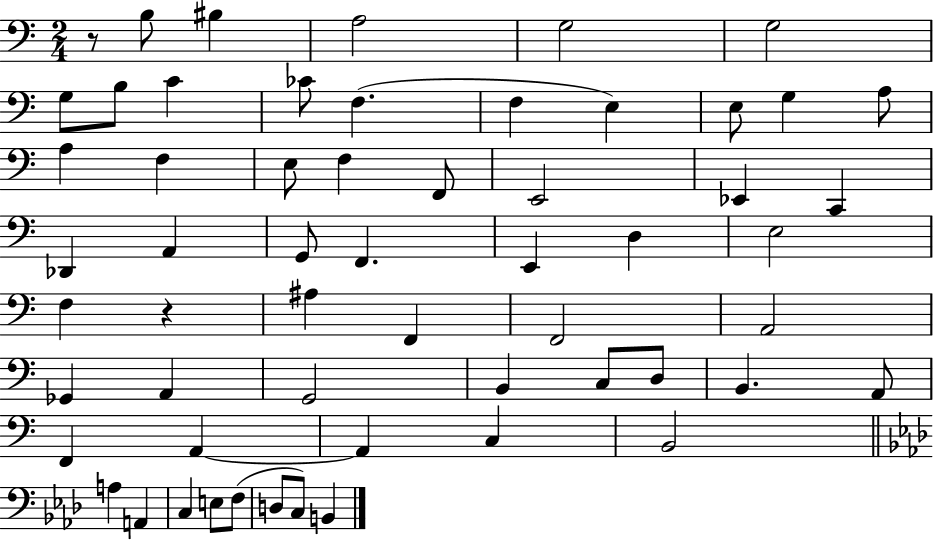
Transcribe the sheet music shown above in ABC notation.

X:1
T:
M:2/4
L:1/8
K:C clef=bass
z B, ^B,2 | A,4 | G,4 | G,4 |
G, B, C2 | _C (F,3 | F,2 E,2) | E, G,2 A, |
A,2 F,2 | E, F,2 F,, | E,,4 | _E,,2 C,,2 |
_D,,2 A,,2 | G,, F,,3 | E,,2 D,2 | E,4 |
F,2 z2 | ^A,2 F,,2 | F,,4 | A,,4 |
_G,,2 A,,2 | G,,4 | B,,2 C, D, | B,,3 A,, |
F,,2 A,,2- | A,,2 C,2 | B,,4 ||
K:Ab clef=bass
=A,2 =A,,2 | C,2 =E, (F, | =D, C,) =B,,2 |]